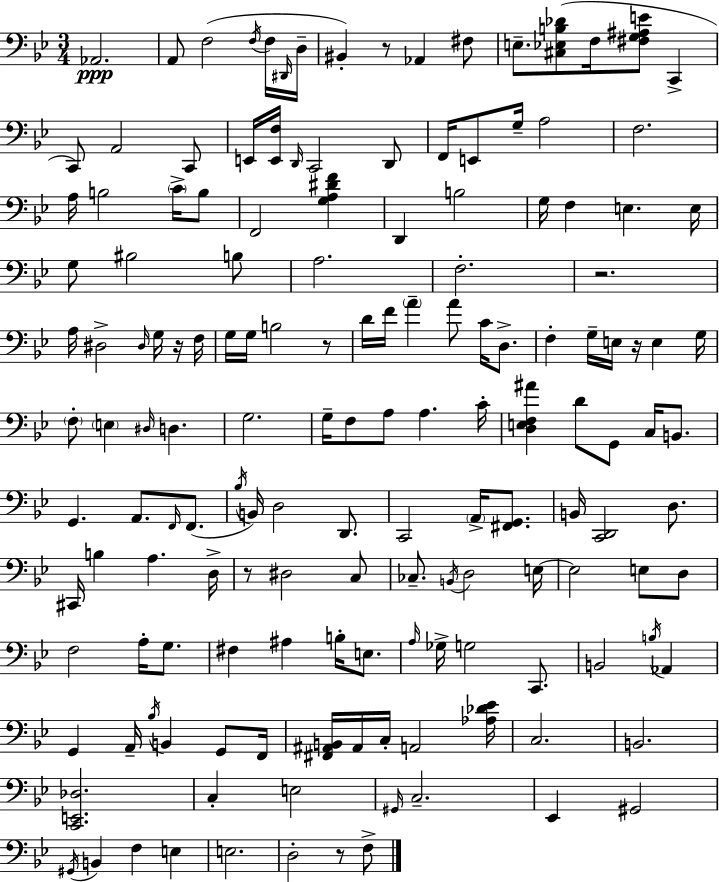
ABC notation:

X:1
T:
M:3/4
L:1/8
K:Gm clef=bass
!ppp!_A,,6 | A,, (F,4 {/F,/2} F,/2 {^D,,/2} !tenuto!=D,/2 | .^B,,2) z _A,,2 ^F, | !tenuto!=E,3/2 ([^C,_E,=B,_D] F,/2 [^F,G,^A,=E] !accent!=C,,2 |
C,,) A,,4 C,, | =E,,/2 [=E,,F,]/2 {D,,/2} C,,4 D,, | F,,/2 =E,, !tenuto!G,/2 A,4 | F,6 |
A,/2 =B,4 !accent!C/2 =B, | F,,4 [G,A,^DF]2 | D,,2 =B,4 | G,/2 F,2 =E,3 =E,/2 |
G, ^B,4 =B, | A,6 | .F,6 | z6 |
A,/2 !accent!^D,4 {^D,/2} G,/2 z/2 F,/2 | G,/2 G,/2 =B,4 z | D/2 F/2 !tenuto!A2 A C/2 !accent!D,3/2 | .F,2 !tenuto!G,/2 =E,/2 z/2 =E,2 G,/2 |
.F, =E,2 {^D,/2} =D,3 | G,6 | !tenuto!G,/2 F, A, A,3 .C/2 | [D,=E,F,^A]2 D G,, C,/2 =B,,3/2 |
G,,3 A,,3/2 {F,,/2} (F,,3/2 | {/B,/2} =B,,/2) D,4 D,,3/2 | C,,4 !accent!A,,/2 [^F,,G,,]3/2 | =B,,/2 [C,,D,,]4 D,3/2 |
^C,,/2 =B,2 A,3 !accent!D,/2 | z ^D,4 C, | !tenuto!_C,3/2 {/=B,,/2} D,4 =E,/2- | =E,4 =E, D, |
F,4 .A,/2 G,3/2 | ^F,2 ^A,2 .=B,/2 =E,3/2 | {A,/2} !accent!_G,/2 =G,4 C,,3/2 | =B,,4 {/=B,/2} _A,,2 |
G,,2 !tenuto!A,,/2 {/B,/2} =B,,2 G,, F,,/2 | [^F,,^A,,=B,,]/2 ^A,,/2 .C,/2 =A,,4 [_A,_DE]/2 | C,6 | =B,,6 |
[C,,=E,,_D,]6 | .C,2 =E,4 | {^G,,/2} !tenuto!C,6 | E,,2 ^G,,4 |
{/^G,,/2} =B,,2 F,2 =E,2 | =E,6 | .D,4 z !accent!F, |]